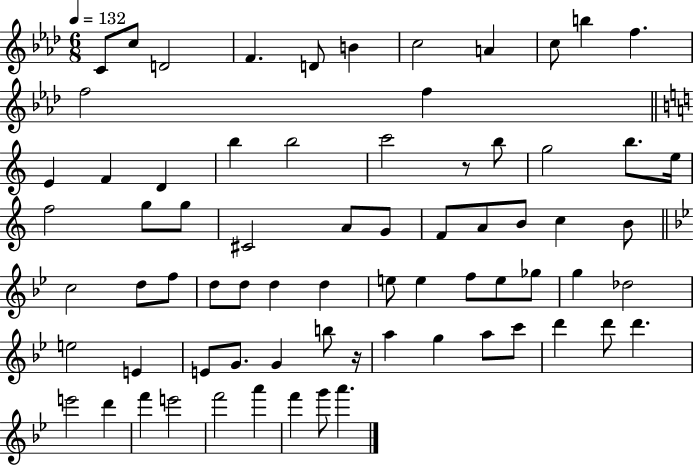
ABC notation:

X:1
T:
M:6/8
L:1/8
Q:1/4=132
K:Ab
C c =D4 | F3 =D =B2 | c4 =A2 | c =b2 f3 |
f4 f2 ||
K:C
E2 F2 D2 | b2 b4 | c'4 z b | g4 b3/2 e/2 |
f4 g g | ^C4 A G | F A B c2 B ||
K:Gm
c4 d f | d d d2 d2 | =e =e2 f =e _g | g2 _d4 |
=e4 =E2 | =E G3/2 G2 =b z/2 | a2 g2 a c' | d'2 d' d'3 |
=e'4 d'2 | f'2 =e'4 | f'4 a'2 | f'2 g' a'3 |]